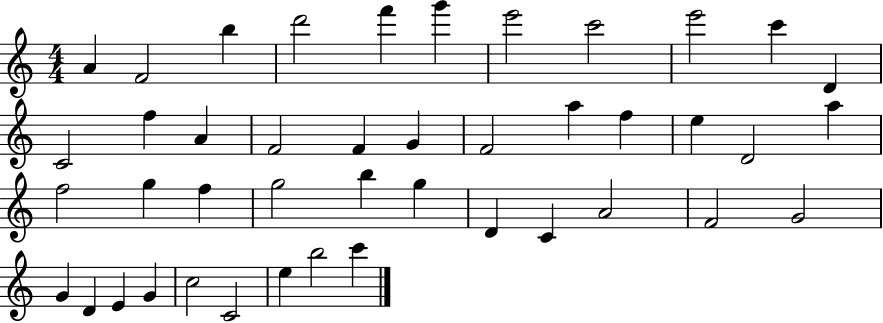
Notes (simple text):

A4/q F4/h B5/q D6/h F6/q G6/q E6/h C6/h E6/h C6/q D4/q C4/h F5/q A4/q F4/h F4/q G4/q F4/h A5/q F5/q E5/q D4/h A5/q F5/h G5/q F5/q G5/h B5/q G5/q D4/q C4/q A4/h F4/h G4/h G4/q D4/q E4/q G4/q C5/h C4/h E5/q B5/h C6/q